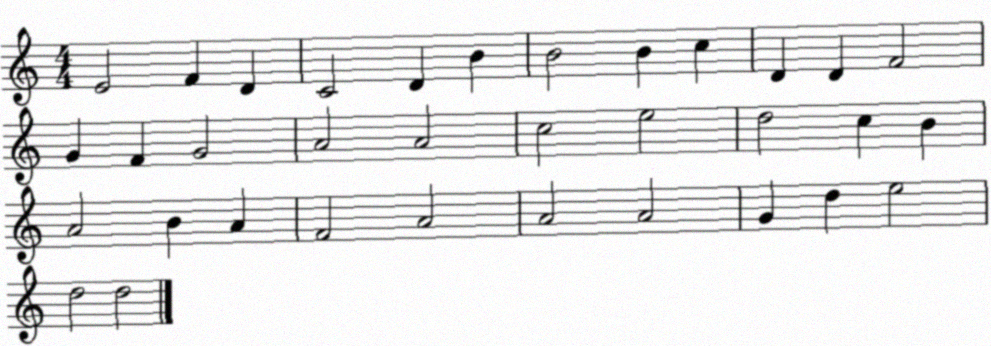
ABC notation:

X:1
T:
M:4/4
L:1/8
K:C
E4 F2 D2 | C4 D2 B2 | B4 B2 c2 | D2 D2 F4 |
G2 F2 G4 | A4 A4 | c4 e4 | d4 c2 B2 |
A4 B2 A2 | F4 A4 | A4 A4 | G2 d2 e4 |
d4 d4 |]